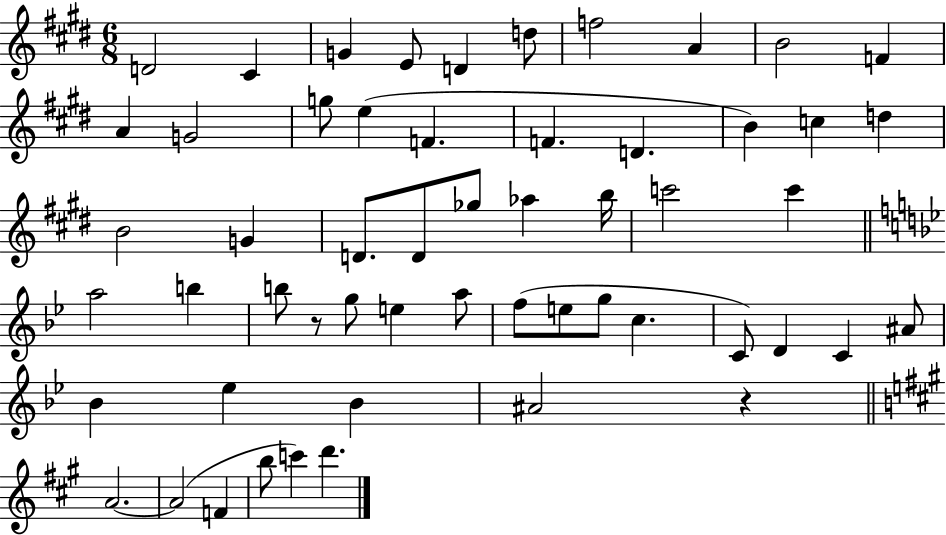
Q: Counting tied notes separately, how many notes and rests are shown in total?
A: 55